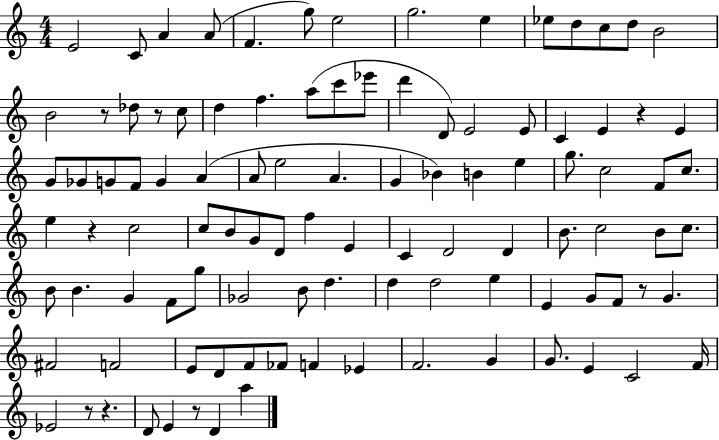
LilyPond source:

{
  \clef treble
  \numericTimeSignature
  \time 4/4
  \key c \major
  e'2 c'8 a'4 a'8( | f'4. g''8) e''2 | g''2. e''4 | ees''8 d''8 c''8 d''8 b'2 | \break b'2 r8 des''8 r8 c''8 | d''4 f''4. a''8( c'''8 ees'''8 | d'''4 d'8) e'2 e'8 | c'4 e'4 r4 e'4 | \break g'8 ges'8 g'8 f'8 g'4 a'4( | a'8 e''2 a'4. | g'4 bes'4) b'4 e''4 | g''8. c''2 f'8 c''8. | \break e''4 r4 c''2 | c''8 b'8 g'8 d'8 f''4 e'4 | c'4 d'2 d'4 | b'8. c''2 b'8 c''8. | \break b'8 b'4. g'4 f'8 g''8 | ges'2 b'8 d''4. | d''4 d''2 e''4 | e'4 g'8 f'8 r8 g'4. | \break fis'2 f'2 | e'8 d'8 f'8 fes'8 f'4 ees'4 | f'2. g'4 | g'8. e'4 c'2 f'16 | \break ees'2 r8 r4. | d'8 e'4 r8 d'4 a''4 | \bar "|."
}